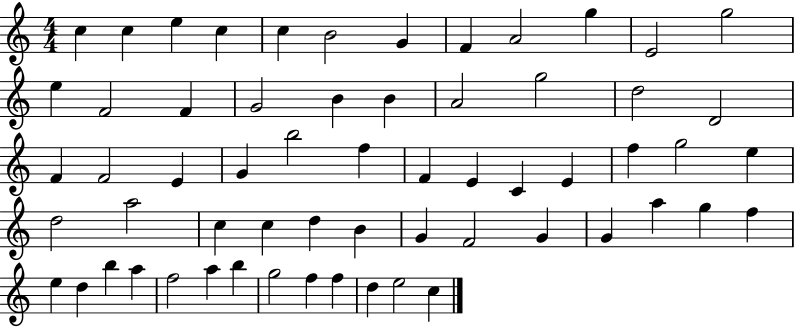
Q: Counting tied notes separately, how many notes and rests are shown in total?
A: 61